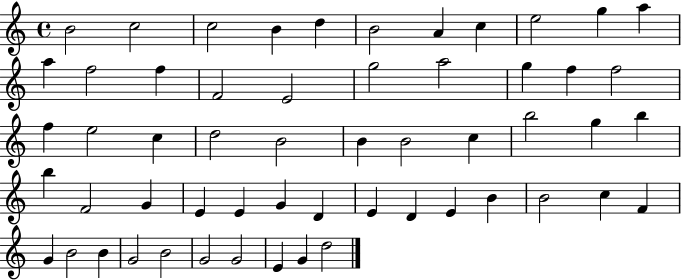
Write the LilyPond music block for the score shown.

{
  \clef treble
  \time 4/4
  \defaultTimeSignature
  \key c \major
  b'2 c''2 | c''2 b'4 d''4 | b'2 a'4 c''4 | e''2 g''4 a''4 | \break a''4 f''2 f''4 | f'2 e'2 | g''2 a''2 | g''4 f''4 f''2 | \break f''4 e''2 c''4 | d''2 b'2 | b'4 b'2 c''4 | b''2 g''4 b''4 | \break b''4 f'2 g'4 | e'4 e'4 g'4 d'4 | e'4 d'4 e'4 b'4 | b'2 c''4 f'4 | \break g'4 b'2 b'4 | g'2 b'2 | g'2 g'2 | e'4 g'4 d''2 | \break \bar "|."
}